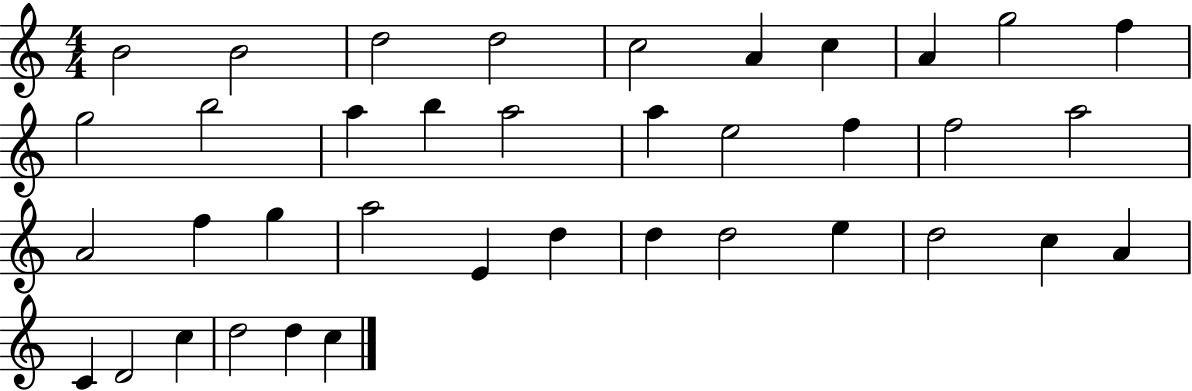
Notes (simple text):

B4/h B4/h D5/h D5/h C5/h A4/q C5/q A4/q G5/h F5/q G5/h B5/h A5/q B5/q A5/h A5/q E5/h F5/q F5/h A5/h A4/h F5/q G5/q A5/h E4/q D5/q D5/q D5/h E5/q D5/h C5/q A4/q C4/q D4/h C5/q D5/h D5/q C5/q